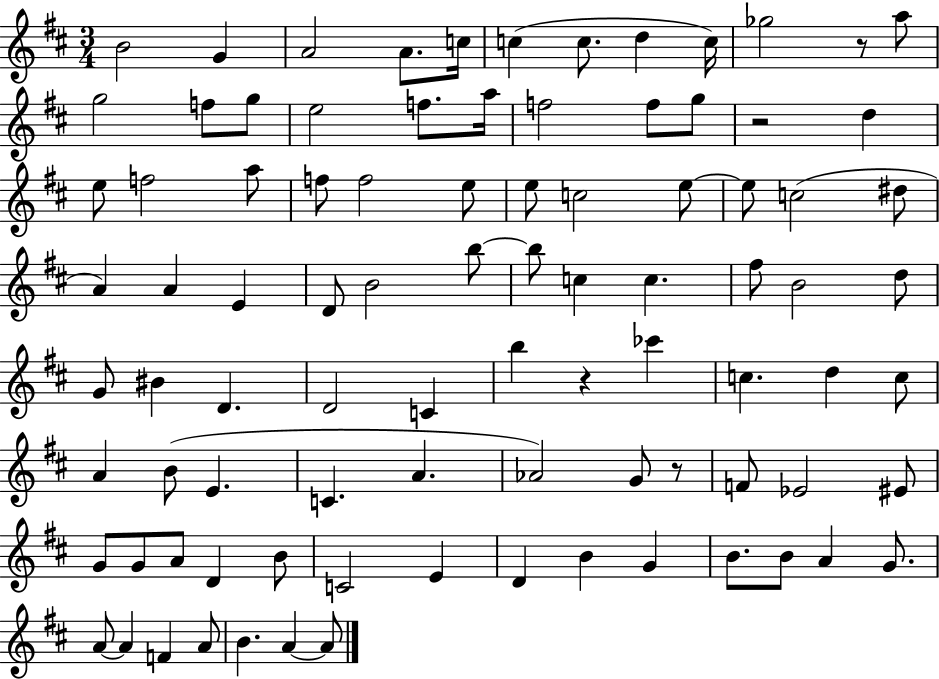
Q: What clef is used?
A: treble